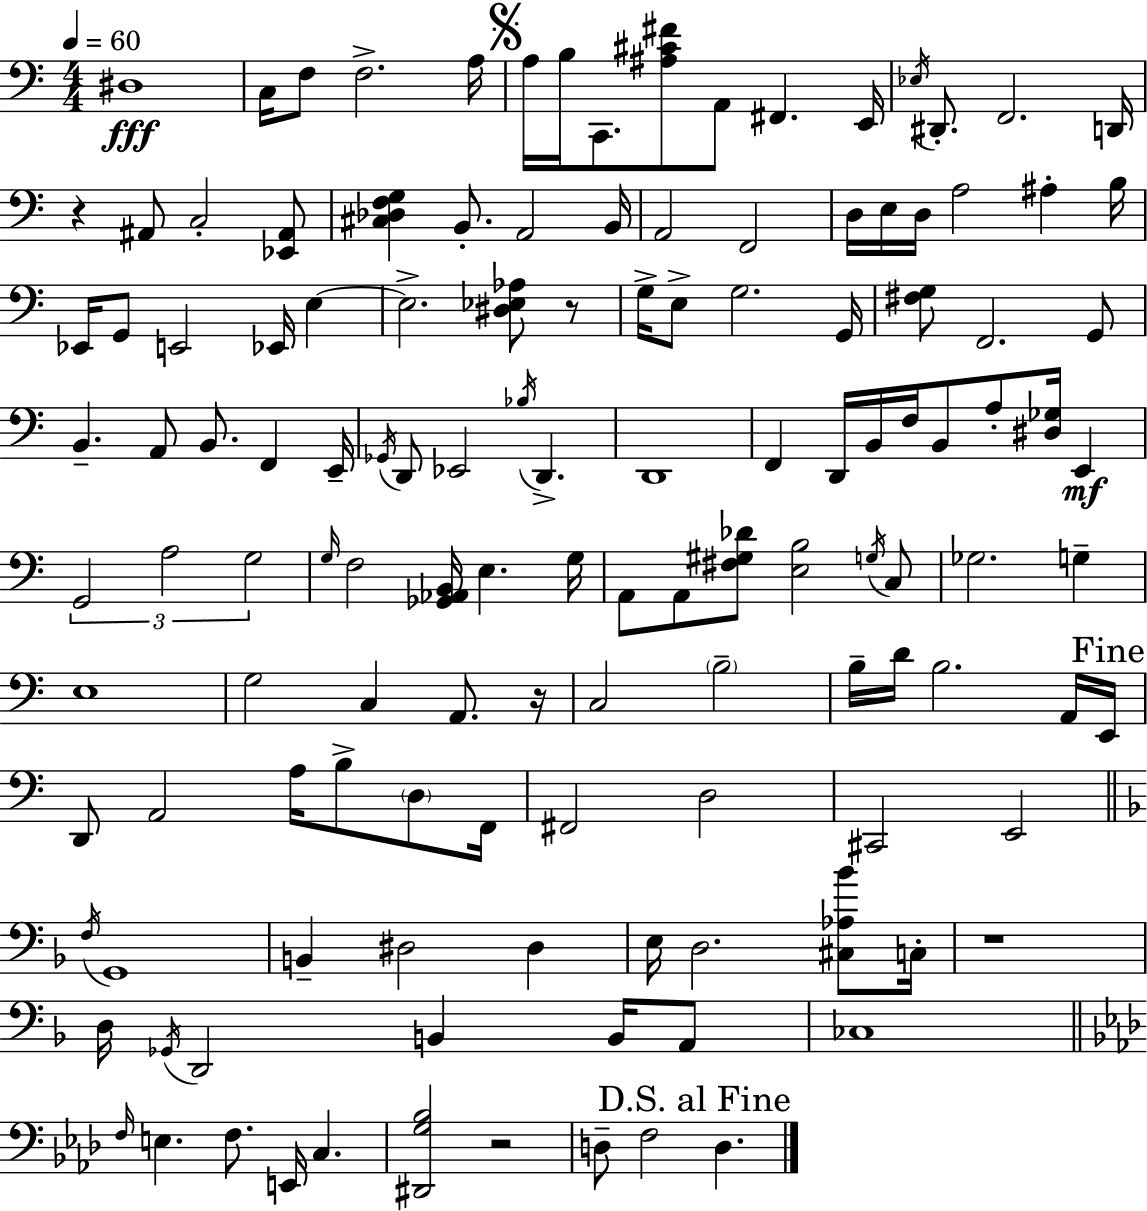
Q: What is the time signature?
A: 4/4